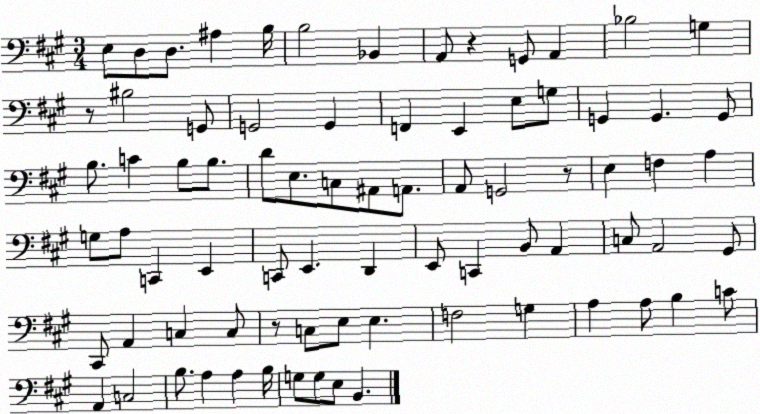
X:1
T:
M:3/4
L:1/8
K:A clef=bass
E, D, D,3/2 ^A,2 B,/2 | B,4 _B,,2 | A,, z2 =G,, A,,2 | _B,4 =G,2 |
z ^B,4 =G,, | =G,,4 =G,,2 | =F,,2 E,,2 E, =G, | =G,,2 =G,,3 =G,, |
B,3/2 =C2 B, B,3/2 | D E,3/2 =C, ^A,, =A,,3/2 | A,, =G,,4 z | E,2 =F,2 A,2 |
=G, A, =C,,2 E,,2 | =C,, E,,3 D,,2 | E,, =C,,2 B,, A,,2 | =C, A,,4 G,, |
C,, A,,2 =C,2 =C, | z =C, E, E,3 | =F,4 =G,2 | A,2 A, B,2 =C |
A,,2 =C,4 | B,3/2 A,2 A,2 B,/2 | =G, =G, E, B,,3 |]